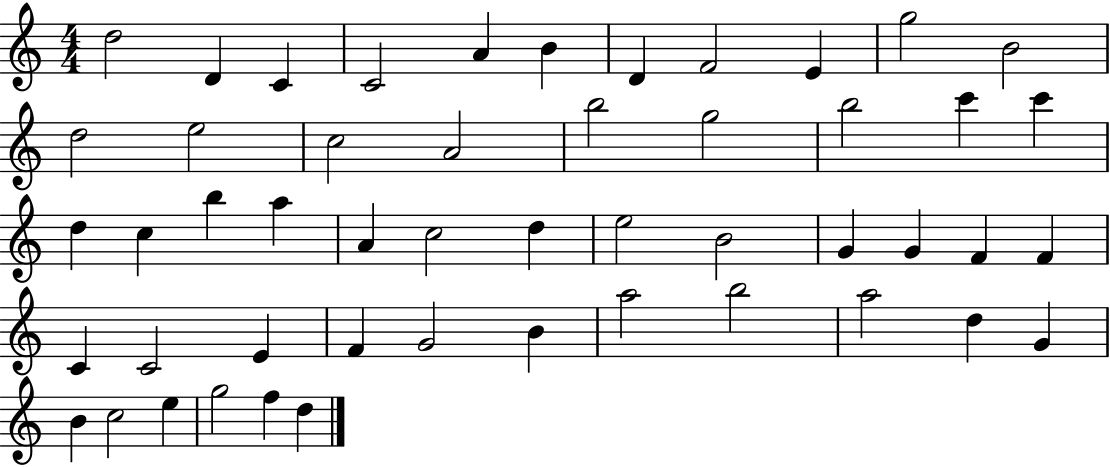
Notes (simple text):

D5/h D4/q C4/q C4/h A4/q B4/q D4/q F4/h E4/q G5/h B4/h D5/h E5/h C5/h A4/h B5/h G5/h B5/h C6/q C6/q D5/q C5/q B5/q A5/q A4/q C5/h D5/q E5/h B4/h G4/q G4/q F4/q F4/q C4/q C4/h E4/q F4/q G4/h B4/q A5/h B5/h A5/h D5/q G4/q B4/q C5/h E5/q G5/h F5/q D5/q